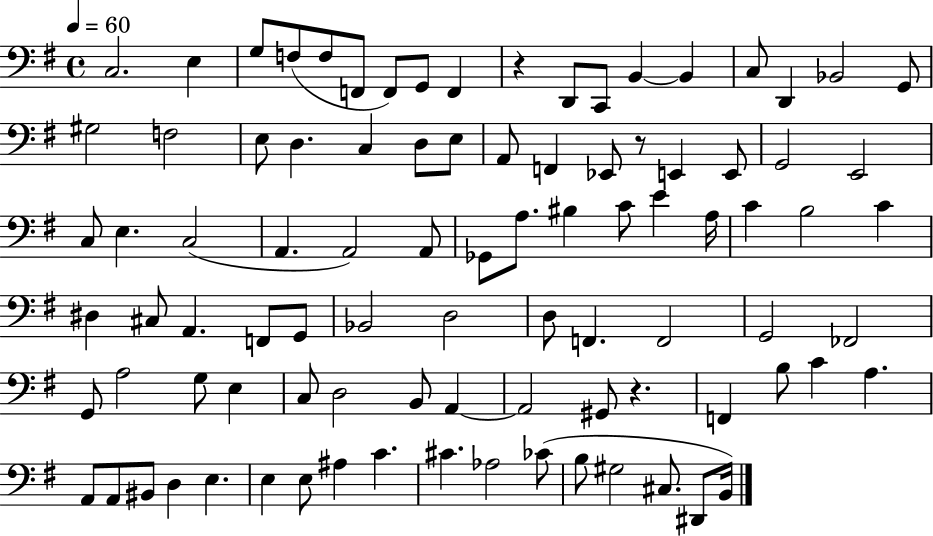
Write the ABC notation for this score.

X:1
T:
M:C
L:1/8
Q:1/4=60
K:G clef=bass
C,6 E,2 | G, (=F, =F, =F,, =F,,) G,, =F,,2 | z2 D,, C,, B,,2- B,,2 | C, D,,2 _B,,4 G,, |
^G,4 =F,4 | E, D,3 C,2 D, E, | A,, =F,,2 _E,, z =E,,2 =E,, | G,,4 E,,4 |
C, E,3 (C,4 | A,,3 A,,4) A,, | _G,, A,3/2 ^B,2 C E2 A,/2 | C2 B,4 C2 |
^D,2 ^C, A,,3 =F,, G,, | _B,,4 D,4 | D, =F,,3 =F,,4 | G,,4 _F,,4 |
G,, A,4 G, E,2 | C, D,4 B,, A,,2- | A,,4 ^G,, z3 | =F,,2 B, C2 A,3 |
A,, A,, ^B,, D,2 E,3 | E,2 E, ^A,2 C3 | ^C3 _A,4 (_C | B, ^G,4 ^C,3/2 ^D,, B,,/2) |]